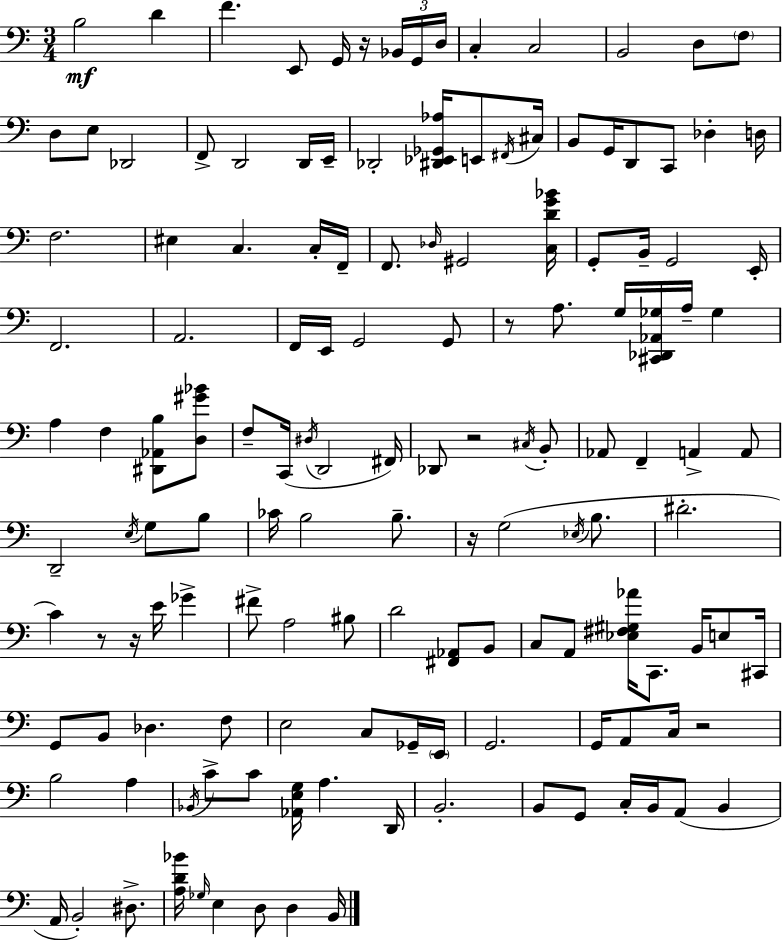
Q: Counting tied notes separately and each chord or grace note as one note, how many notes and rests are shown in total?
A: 141